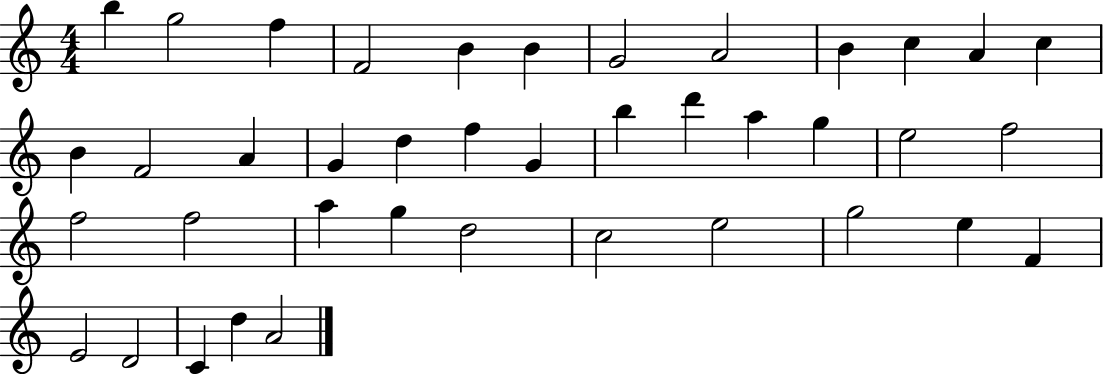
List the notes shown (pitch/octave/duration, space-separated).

B5/q G5/h F5/q F4/h B4/q B4/q G4/h A4/h B4/q C5/q A4/q C5/q B4/q F4/h A4/q G4/q D5/q F5/q G4/q B5/q D6/q A5/q G5/q E5/h F5/h F5/h F5/h A5/q G5/q D5/h C5/h E5/h G5/h E5/q F4/q E4/h D4/h C4/q D5/q A4/h